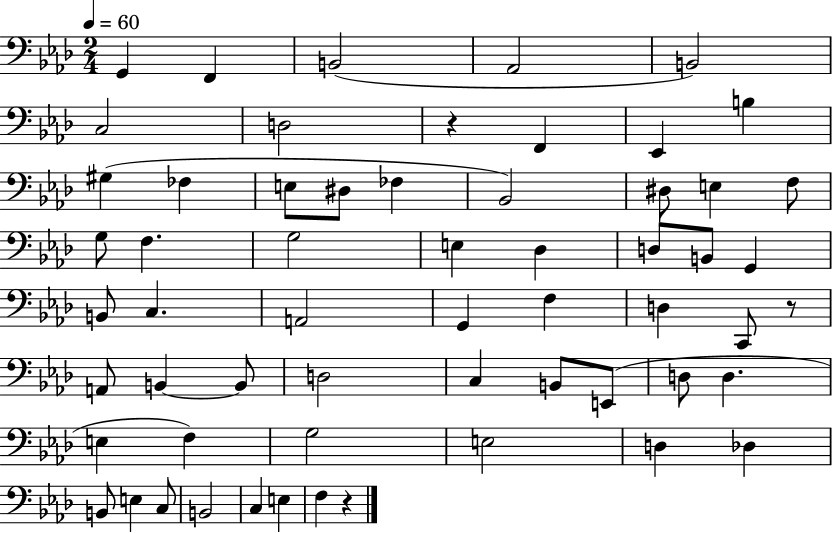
{
  \clef bass
  \numericTimeSignature
  \time 2/4
  \key aes \major
  \tempo 4 = 60
  g,4 f,4 | b,2( | aes,2 | b,2) | \break c2 | d2 | r4 f,4 | ees,4 b4 | \break gis4( fes4 | e8 dis8 fes4 | bes,2) | dis8 e4 f8 | \break g8 f4. | g2 | e4 des4 | d8 b,8 g,4 | \break b,8 c4. | a,2 | g,4 f4 | d4 c,8 r8 | \break a,8 b,4~ b,8 | d2 | c4 b,8 e,8( | d8 d4. | \break e4 f4) | g2 | e2 | d4 des4 | \break b,8 e4 c8 | b,2 | c4 e4 | f4 r4 | \break \bar "|."
}